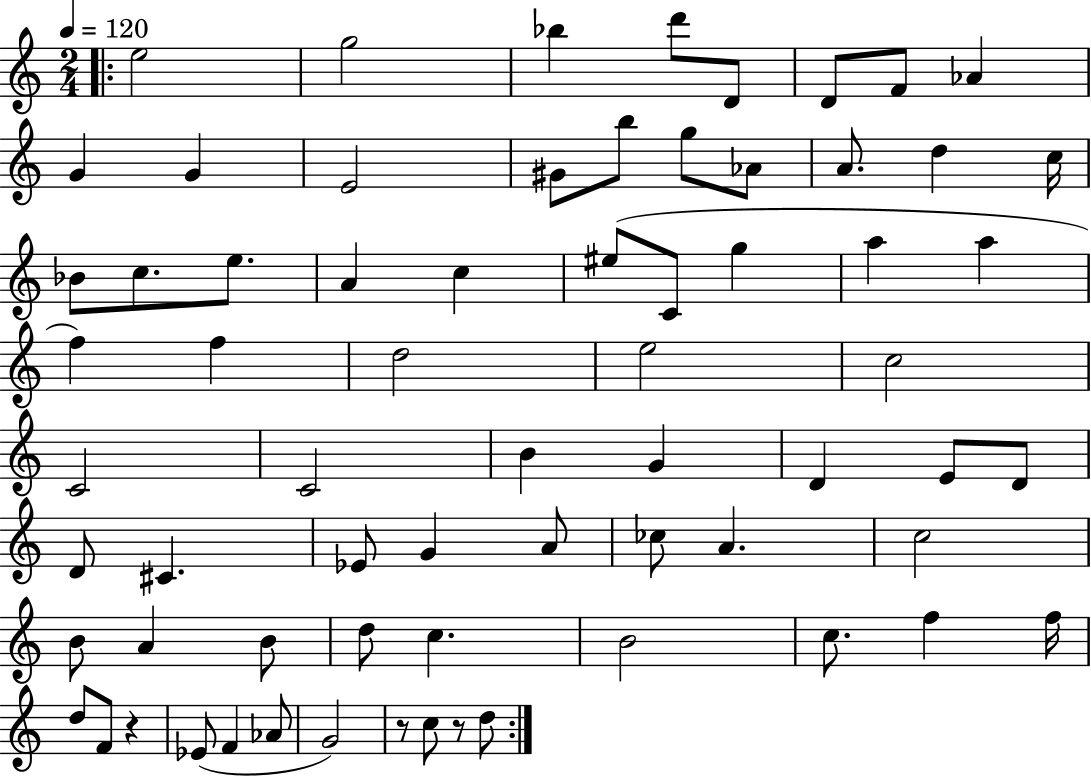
E5/h G5/h Bb5/q D6/e D4/e D4/e F4/e Ab4/q G4/q G4/q E4/h G#4/e B5/e G5/e Ab4/e A4/e. D5/q C5/s Bb4/e C5/e. E5/e. A4/q C5/q E#5/e C4/e G5/q A5/q A5/q F5/q F5/q D5/h E5/h C5/h C4/h C4/h B4/q G4/q D4/q E4/e D4/e D4/e C#4/q. Eb4/e G4/q A4/e Cb5/e A4/q. C5/h B4/e A4/q B4/e D5/e C5/q. B4/h C5/e. F5/q F5/s D5/e F4/e R/q Eb4/e F4/q Ab4/e G4/h R/e C5/e R/e D5/e